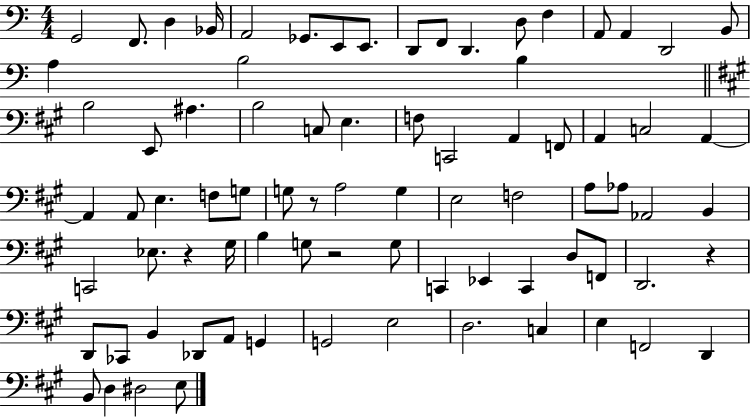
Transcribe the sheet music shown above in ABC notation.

X:1
T:
M:4/4
L:1/8
K:C clef=bass
G,,4 F,,3/2 D,2 _B,,/2 | A,,4 _G,,3/2 E,, E,,3/2 | D,, F,, D,,3 D, F,2 | A,, A,,2 D,,4 B,, |
A,2 B,4 B,2 ||
K:A clef=bass
B,4 E,, ^A,3 | B,4 =C, E,3 | =F, =C,,4 A,,2 =F,, | A,,2 =C,4 A,,2- |
A,,2 A,, E,3 =F, =G, | =G, z A,4 =G,2 | E,4 =F,4 | A, _A, _A,,4 B,,2 |
=C,,4 _E,3/2 z2 G,/2 | B,2 =G, z4 =G, | =C,,2 _E,,2 =C,,2 D, =F,, | D,,6 z2 |
D,, _C,, B,,2 _D,, A,, =G,,2 | =G,,4 E,4 | D,6 =C,2 | E,2 =F,,4 D,,2 |
B,, D,2 ^D,4 E, |]